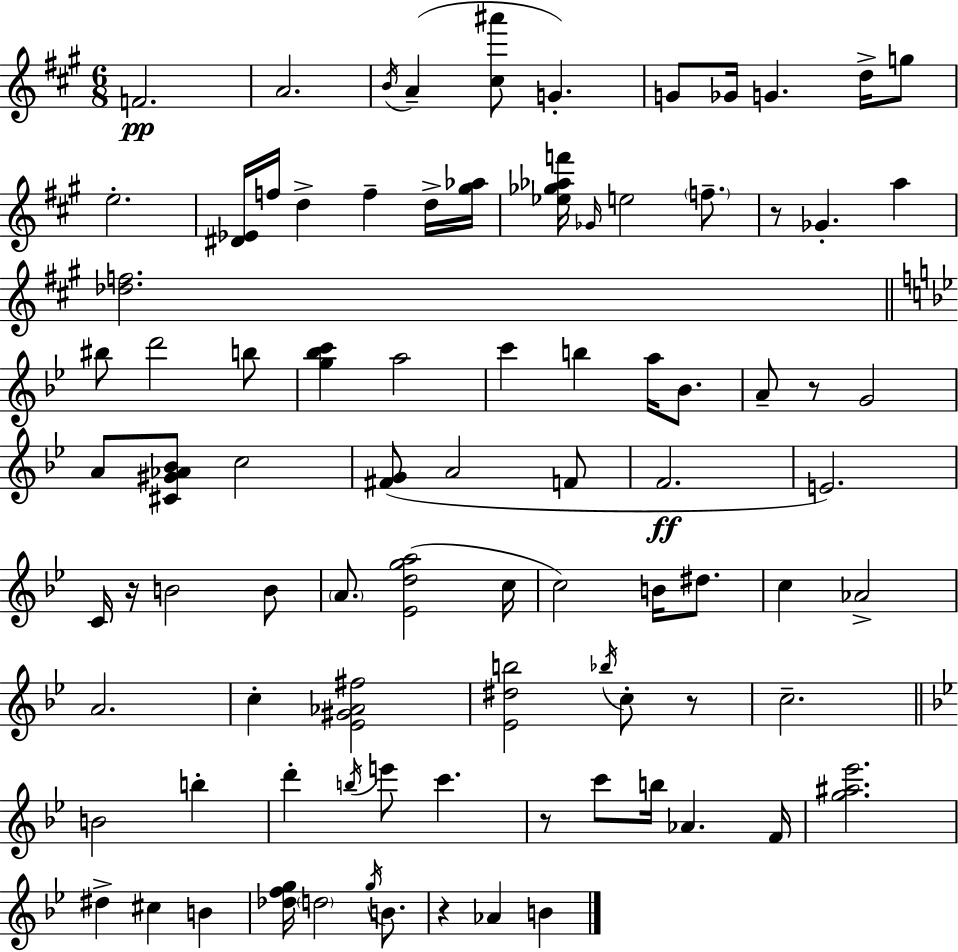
{
  \clef treble
  \numericTimeSignature
  \time 6/8
  \key a \major
  f'2.\pp | a'2. | \acciaccatura { b'16 }( a'4-- <cis'' ais'''>8 g'4.-.) | g'8 ges'16 g'4. d''16-> g''8 | \break e''2.-. | <dis' ees'>16 f''16 d''4-> f''4-- d''16-> <gis'' aes''>16 | <ees'' ges'' aes'' f'''>16 \grace { ges'16 } e''2 \parenthesize f''8.-- | r8 ges'4.-. a''4 | \break <des'' f''>2. | \bar "||" \break \key g \minor bis''8 d'''2 b''8 | <g'' bes'' c'''>4 a''2 | c'''4 b''4 a''16 bes'8. | a'8-- r8 g'2 | \break a'8 <cis' gis' aes' bes'>8 c''2 | <fis' g'>8( a'2 f'8 | f'2.\ff | e'2.) | \break c'16 r16 b'2 b'8 | \parenthesize a'8. <ees' d'' g'' a''>2( c''16 | c''2) b'16 dis''8. | c''4 aes'2-> | \break a'2. | c''4-. <ees' gis' aes' fis''>2 | <ees' dis'' b''>2 \acciaccatura { bes''16 } c''8-. r8 | c''2.-- | \break \bar "||" \break \key bes \major b'2 b''4-. | d'''4-. \acciaccatura { b''16 } e'''8 c'''4. | r8 c'''8 b''16 aes'4. f'16 | <g'' ais'' ees'''>2. | \break dis''4-> cis''4 b'4 | <des'' f'' g''>16 \parenthesize d''2 \acciaccatura { g''16 } b'8. | r4 aes'4 b'4 | \bar "|."
}